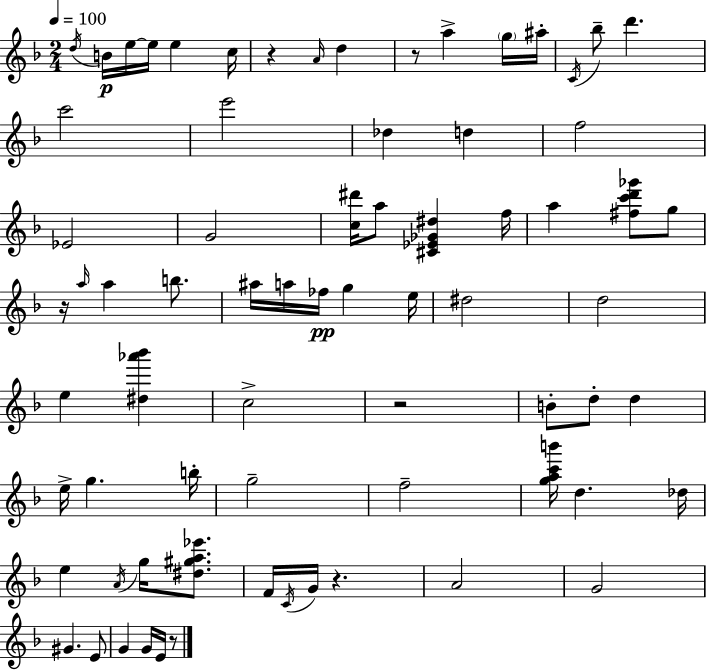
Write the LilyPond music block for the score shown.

{
  \clef treble
  \numericTimeSignature
  \time 2/4
  \key f \major
  \tempo 4 = 100
  \acciaccatura { d''16 }\p b'16 e''16~ e''16 e''4 c''16 | r4 \grace { a'16 } d''4 | r8 a''4-> \parenthesize g''16 ais''16-. | \acciaccatura { c'16 } bes''8-- d'''4. | \break c'''2 | e'''2 | des''4 d''4 | f''2 | \break ees'2 | g'2 | <c'' dis'''>16 a''8 <cis' ees' ges' dis''>4 f''16 | a''4 <fis'' c''' d''' ges'''>8 g''8 | \break r16 \grace { a''16 } a''4 b''8. | ais''16 a''16 fes''16\pp g''4 e''16 | dis''2 | d''2 | \break e''4 <dis'' aes''' bes'''>4 | c''2-> | r2 | b'8-. d''8-. d''4 | \break e''16-> g''4. b''16-. | g''2-- | f''2-- | <g'' a'' c''' b'''>16 d''4. des''16 | \break e''4 \acciaccatura { a'16 } g''16 <dis'' gis'' a'' ees'''>8. | f'16 \acciaccatura { c'16 } g'16 r4. | a'2 | g'2 | \break gis'4. e'8 | g'4 g'16 e'16 r8 | \bar "|."
}